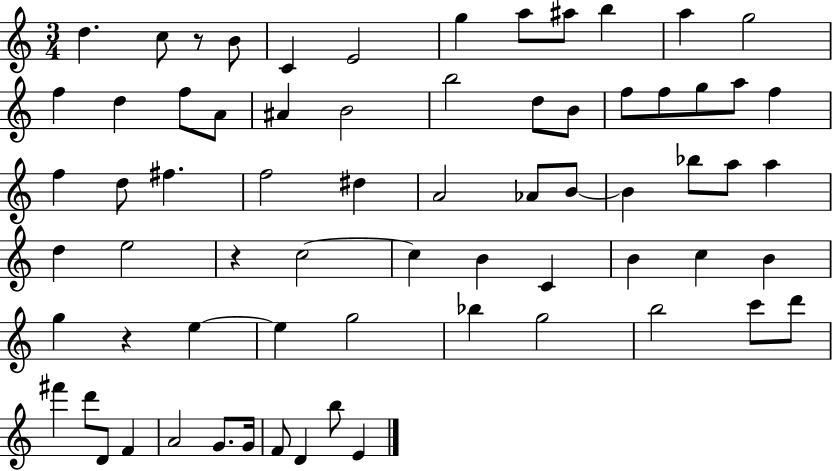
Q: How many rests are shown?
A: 3